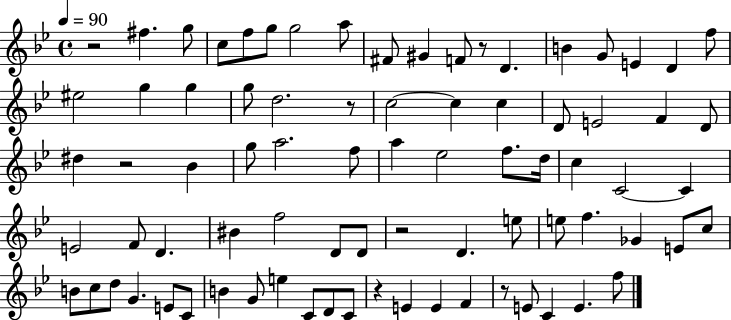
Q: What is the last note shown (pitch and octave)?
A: F5